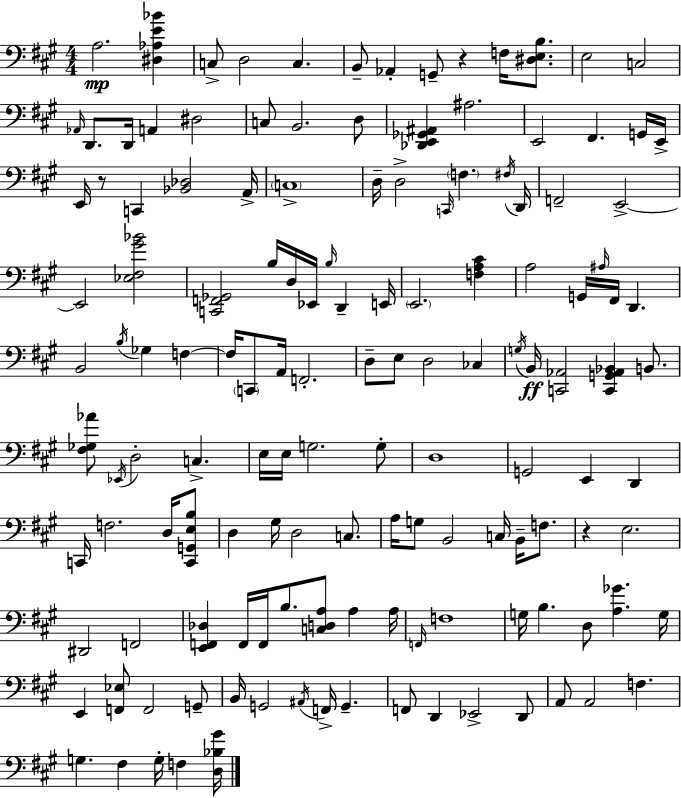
X:1
T:
M:4/4
L:1/8
K:A clef=bass
!mp!A,6 [^D,_A,E_B]2 | !accent!=C, D,4 =C,3 | !tenuto!B,, ._A,,2 !tenuto!=G,, z2 =F,/2 [^D,E,B,]3/2 | E,4 =C,4 |
{_A,,/2} D,,3/2 D,,/2 =A,,2 ^D,4 | =C, B,,6 D, | [_D,,E,,_G,,^A,,]2 ^A,6 | E,,4 F,,3 =G,,/2 !accent!E,,/2 |
E,,/2 z =C,,2 [_B,,_D,]4 !accent!A,,/2 | !accent!=C,8 | !tenuto!D,/2 !accent!D,4 {=C,,/2} =F,3 {/^F,/2} D,,/2 | !tenuto!=F,,4 !accent!E,,4- |
E,,4 [_E,F,G_B]4 | [=C,,=F,,_G,,]4 B,/2 D,/2 _E,,/2 {B,/2} !tenuto!D,,2 =E,,/2 | E,,6 [=F,A,C]2 | A,4 =G,,/2 {^A,/2} F,,/2 D,,3 |
B,,4 {/B,/2} _G,2 =F,2- | =F,/2 =C,, A,,/2 .=F,,6 | !tenuto!D, E, D,4 _C,2 | {/=G,/2} !ff!B,,/2 [=C,,_A,,]4 [=C,,=G,,_A,,_B,,]2 =B,,3/2 |
[F,_G,_A] {/_E,,/2} .D,4 !accent!=C,3 | E,/2 E,/2 =G,6 .=G, | D,8 | =G,,4 E,,2 D,,2 |
=C,,/2 =F,6 D,/2 [=C,,=G,,E,B,] | D,2 G,/2 D,4 =C,3/2 | A,/2 =G, B,,4 =C,/2 !tenuto!B,,/2 =F,3/2 | z2 E,6 |
^D,,4 =F,,4 | [E,,=F,,_D,]2 =F,,/2 =F,,/2 B,3/2 [=C,=D,A,] A,2 A,/2 | {=F,,/2} =F,8 | =G,/2 B,3 D, [A,_G]3 =G,/2 |
E,,2 [=F,,_E,] =F,,4 !tenuto!=G,, | B,,/2 =G,,4 {/^A,,/2} !accent!=F,,/2 !tenuto!=G,,3 | =F,, D,,2 !accent!_E,,4 D,, | A,, A,,4 =F,3 |
=G,3 F,2 .=G,/2 =F,2 [D,_B,^G]/2 |]